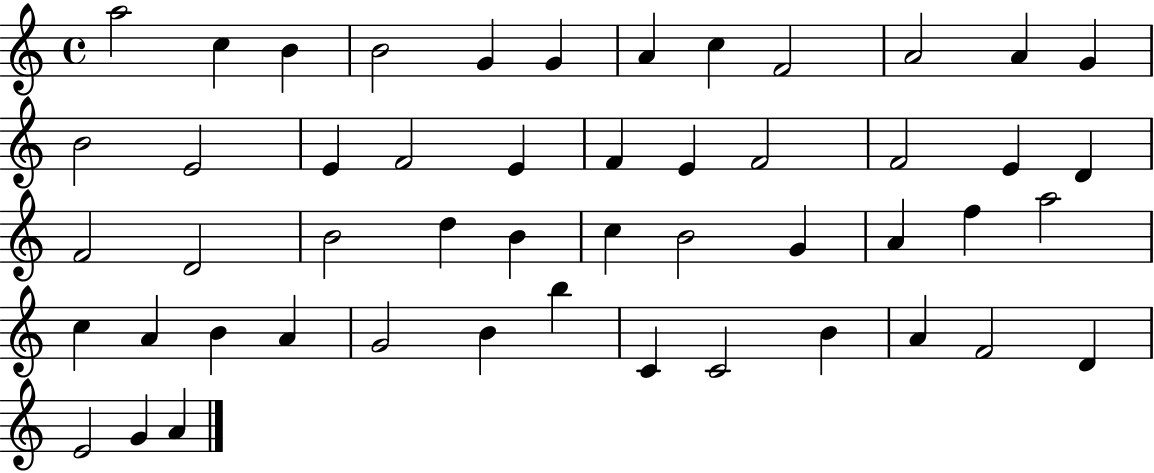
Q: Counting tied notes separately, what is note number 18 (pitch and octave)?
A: F4